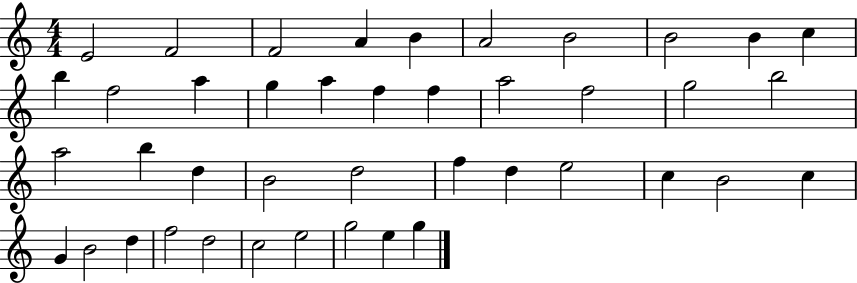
E4/h F4/h F4/h A4/q B4/q A4/h B4/h B4/h B4/q C5/q B5/q F5/h A5/q G5/q A5/q F5/q F5/q A5/h F5/h G5/h B5/h A5/h B5/q D5/q B4/h D5/h F5/q D5/q E5/h C5/q B4/h C5/q G4/q B4/h D5/q F5/h D5/h C5/h E5/h G5/h E5/q G5/q